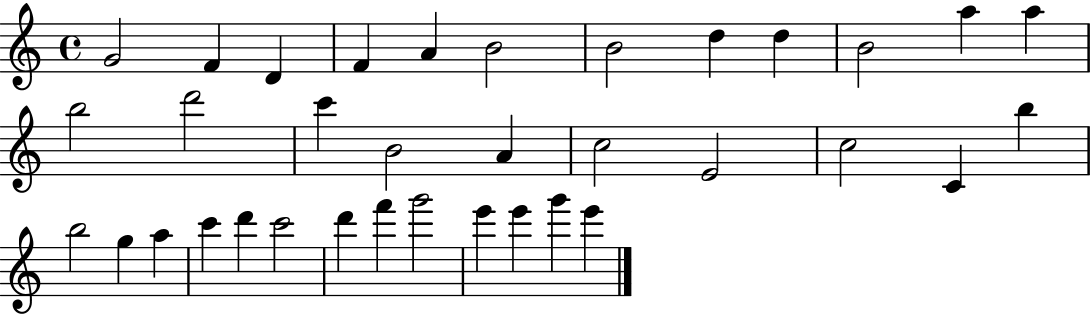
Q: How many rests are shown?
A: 0